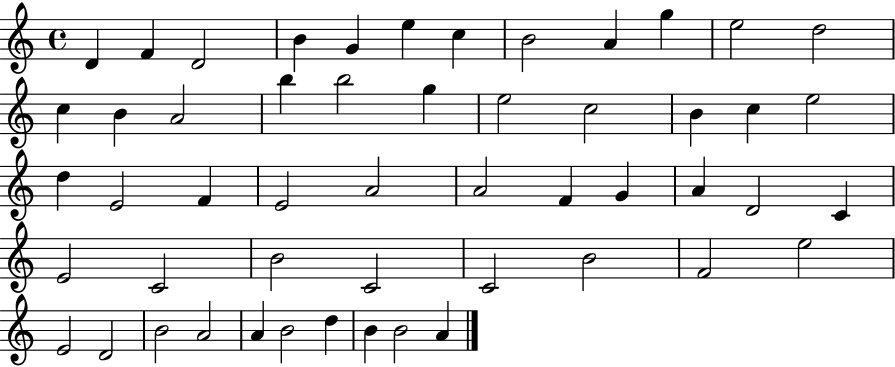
X:1
T:
M:C
L:1/8
K:C
D2 F2 D4 | B2 G2 e2 c2 | B4 A2 g2 | e4 d4 |
c2 B2 A4 | b2 b4 g2 | e4 c4 | B2 c2 e4 |
d2 E4 F2 | E4 A4 | A4 F2 G2 | A2 D4 C2 |
E4 C4 | B4 C4 | C4 B4 | F4 e4 |
E4 D4 | B4 A4 | A2 B4 d2 | B2 B4 A2 |]